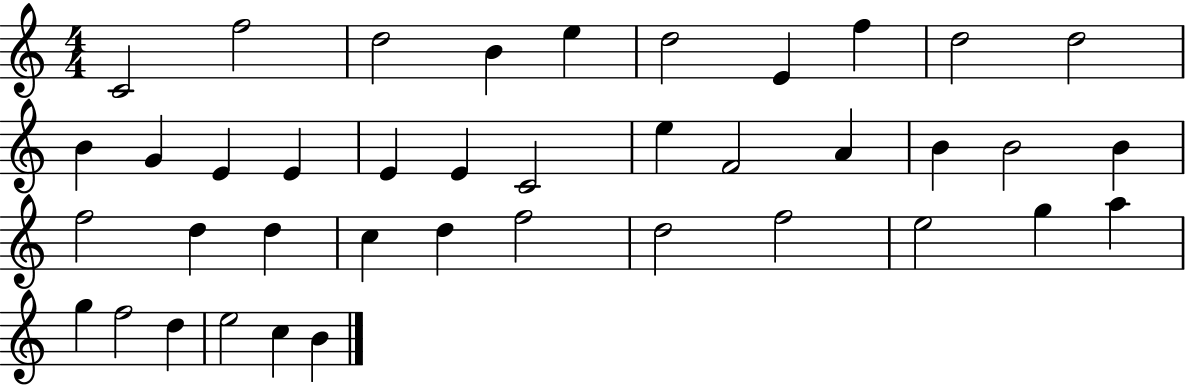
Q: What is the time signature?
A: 4/4